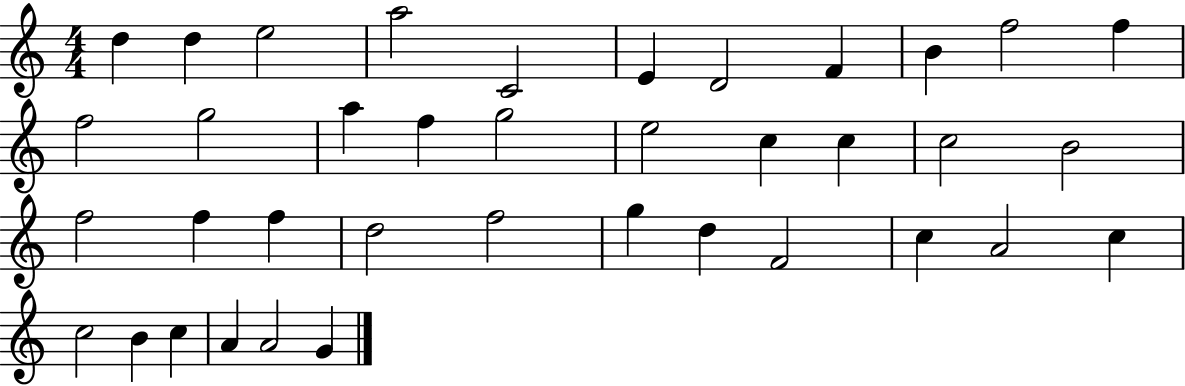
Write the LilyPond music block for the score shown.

{
  \clef treble
  \numericTimeSignature
  \time 4/4
  \key c \major
  d''4 d''4 e''2 | a''2 c'2 | e'4 d'2 f'4 | b'4 f''2 f''4 | \break f''2 g''2 | a''4 f''4 g''2 | e''2 c''4 c''4 | c''2 b'2 | \break f''2 f''4 f''4 | d''2 f''2 | g''4 d''4 f'2 | c''4 a'2 c''4 | \break c''2 b'4 c''4 | a'4 a'2 g'4 | \bar "|."
}